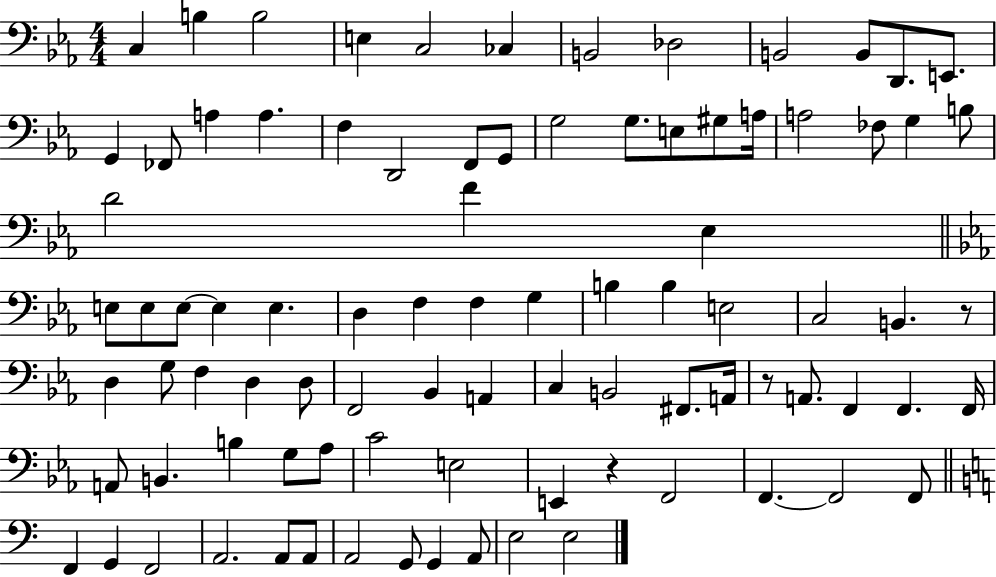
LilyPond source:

{
  \clef bass
  \numericTimeSignature
  \time 4/4
  \key ees \major
  c4 b4 b2 | e4 c2 ces4 | b,2 des2 | b,2 b,8 d,8. e,8. | \break g,4 fes,8 a4 a4. | f4 d,2 f,8 g,8 | g2 g8. e8 gis8 a16 | a2 fes8 g4 b8 | \break d'2 f'4 ees4 | \bar "||" \break \key ees \major e8 e8 e8~ e4 e4. | d4 f4 f4 g4 | b4 b4 e2 | c2 b,4. r8 | \break d4 g8 f4 d4 d8 | f,2 bes,4 a,4 | c4 b,2 fis,8. a,16 | r8 a,8. f,4 f,4. f,16 | \break a,8 b,4. b4 g8 aes8 | c'2 e2 | e,4 r4 f,2 | f,4.~ f,2 f,8 | \break \bar "||" \break \key c \major f,4 g,4 f,2 | a,2. a,8 a,8 | a,2 g,8 g,4 a,8 | e2 e2 | \break \bar "|."
}